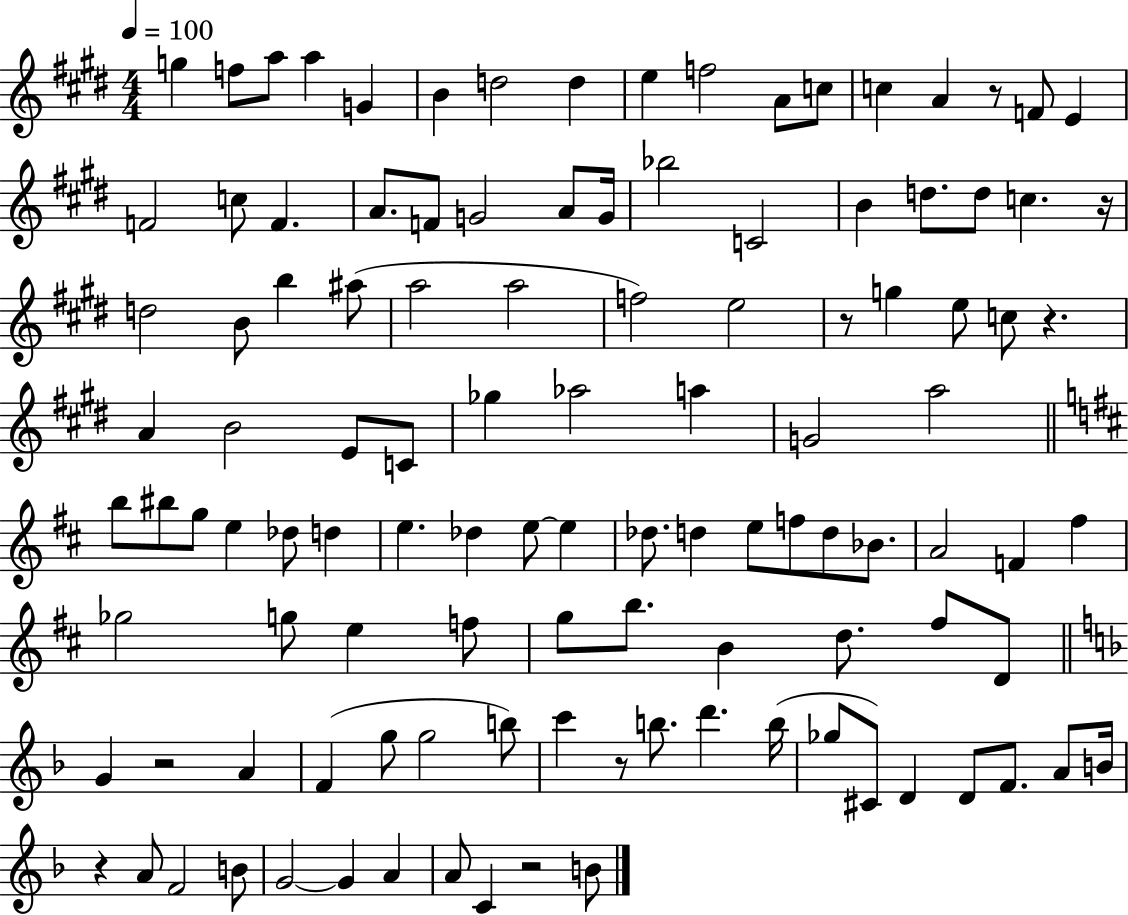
X:1
T:
M:4/4
L:1/8
Q:1/4=100
K:E
=g2 =f a a2 =G2 | B2 =d4 =d2 | e2 =f4 A =c | =c2 A2 z =F E2 |
=F4 =c =F3 | A3/2 =F =G4 A =G/2 | _b4 =C4 | B2 =d3/2 =d =c3 z/2 |
=d4 B b2 (^a | a4 a4 | =f4) e4 | z =g2 e =c z3 |
A2 B4 E =C | _g2 _a4 =a2 | =G4 a4 ||
K:D
b ^b g e2 _d =d2 | e3 _d2 e- e2 | _d3/2 =d2 e =f =d _B3/2 | A4 =F2 ^f2 |
_g4 =g e2 =f | g b3/2 B2 d3/2 f D ||
K:Dm
G2 z4 A2 | (F2 g g4 =b) | c'2 z =b3/2 d'3 (=b/2 | _g ^C) D2 D F3/2 A =B/2 |
z2 A F4 =B | G4- G2 A2 | A C2 z4 =B |]